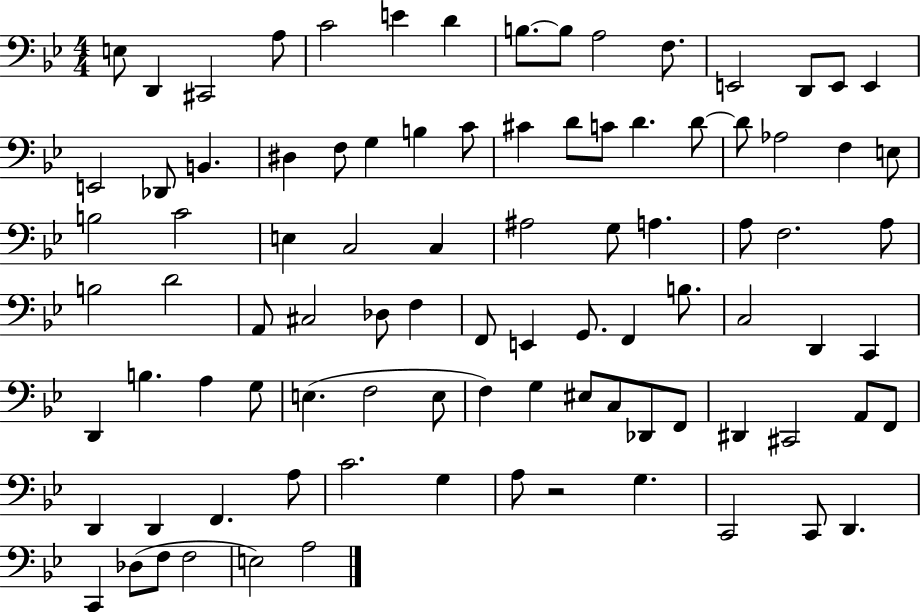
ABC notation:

X:1
T:
M:4/4
L:1/8
K:Bb clef=bass
=E, D,,2 ^C,,4 A, | C4 =E2 D2 | =B,3/2- =B, A,4 F,3/2 | =E,,4 D,, =E,, =E,,2 |
=E,,4 _D,, =B,,3 | ^D,2 F, G,2 =B,2 C | ^C2 D =C D3 D- | D _A,4 F,2 =E, |
=B,4 C4 | =E,2 C,4 C,2 | ^A,4 G, =A,3 | A, F,6 A, |
=B,4 D4 | A,, ^C,4 _D, F,2 | F,, =E,,2 G,,3/2 F,,2 =B,3/2 | C,4 D,,2 C,,2 |
D,,2 =B,3 A,2 G, | (=E,3 F,4 =E, | F,2) G,2 ^E, C, _D,, F,, | ^D,,2 ^C,,4 A,, F,, |
D,,2 D,,2 F,,3 A, | C6 G,2 | A, z4 G,3 | C,,4 C,, D,,3 |
C,,2 (_D, F, F,4 | =E,4) A,4 |]